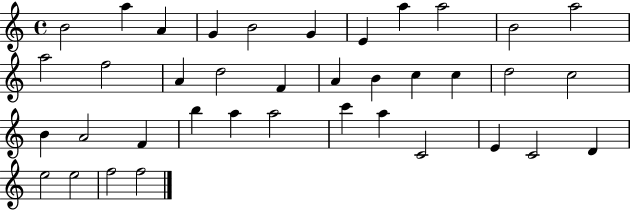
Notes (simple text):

B4/h A5/q A4/q G4/q B4/h G4/q E4/q A5/q A5/h B4/h A5/h A5/h F5/h A4/q D5/h F4/q A4/q B4/q C5/q C5/q D5/h C5/h B4/q A4/h F4/q B5/q A5/q A5/h C6/q A5/q C4/h E4/q C4/h D4/q E5/h E5/h F5/h F5/h